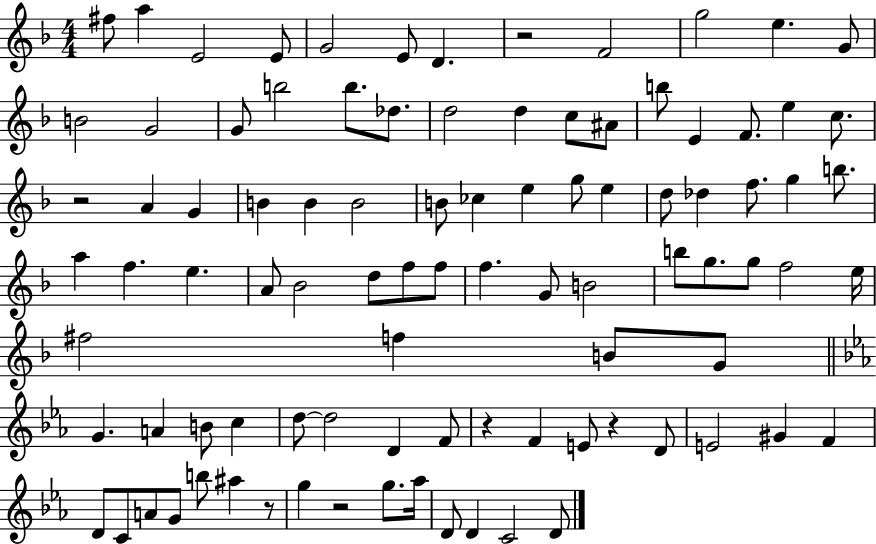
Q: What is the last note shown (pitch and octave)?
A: D4